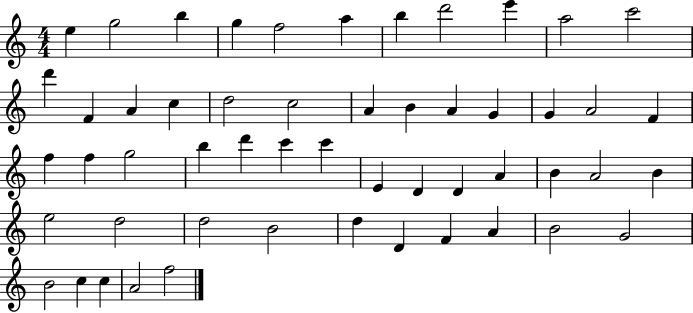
X:1
T:
M:4/4
L:1/8
K:C
e2 g4 b2 | g2 f4 a2 | b2 d'4 e'2 | a4 c'4 |
d'2 F2 A2 c2 | d4 c4 | A2 B2 A2 G2 | G2 A4 F2 |
f2 f2 g4 | b2 d'2 c'2 c'2 | E2 D2 D2 A2 | B2 A4 B2 |
e4 d4 | d4 B4 | d2 D2 F2 A2 | B4 G4 |
B4 c2 c2 | A4 f4 |]